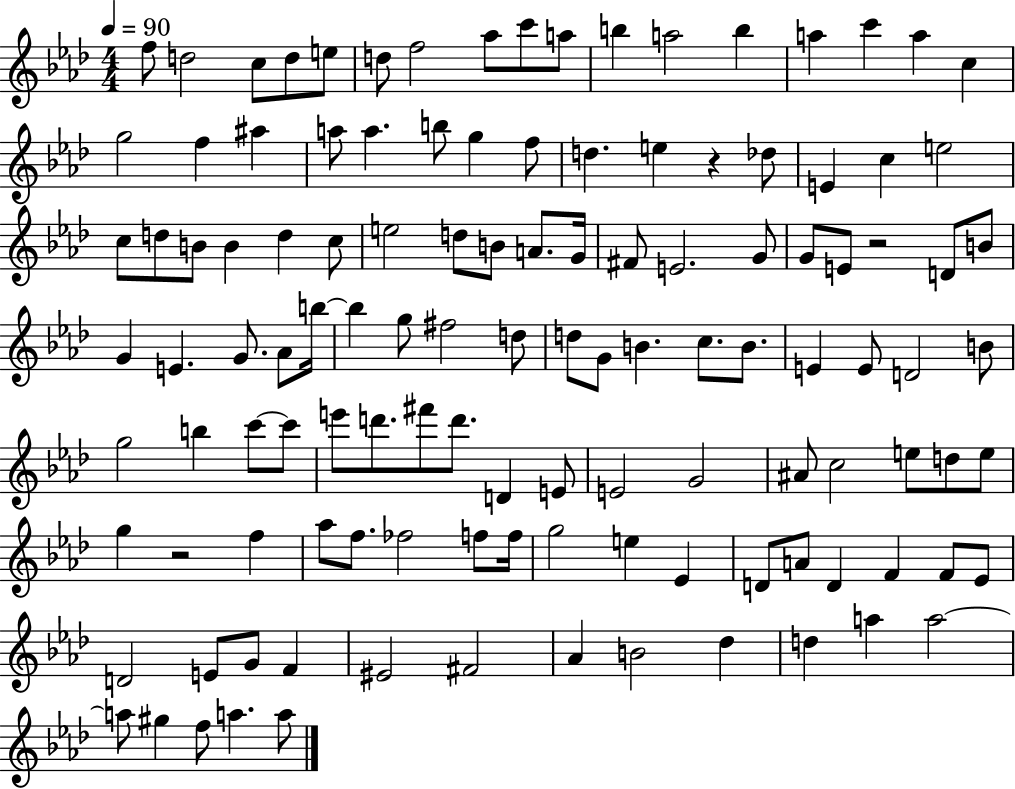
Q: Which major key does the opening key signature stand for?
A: Ab major